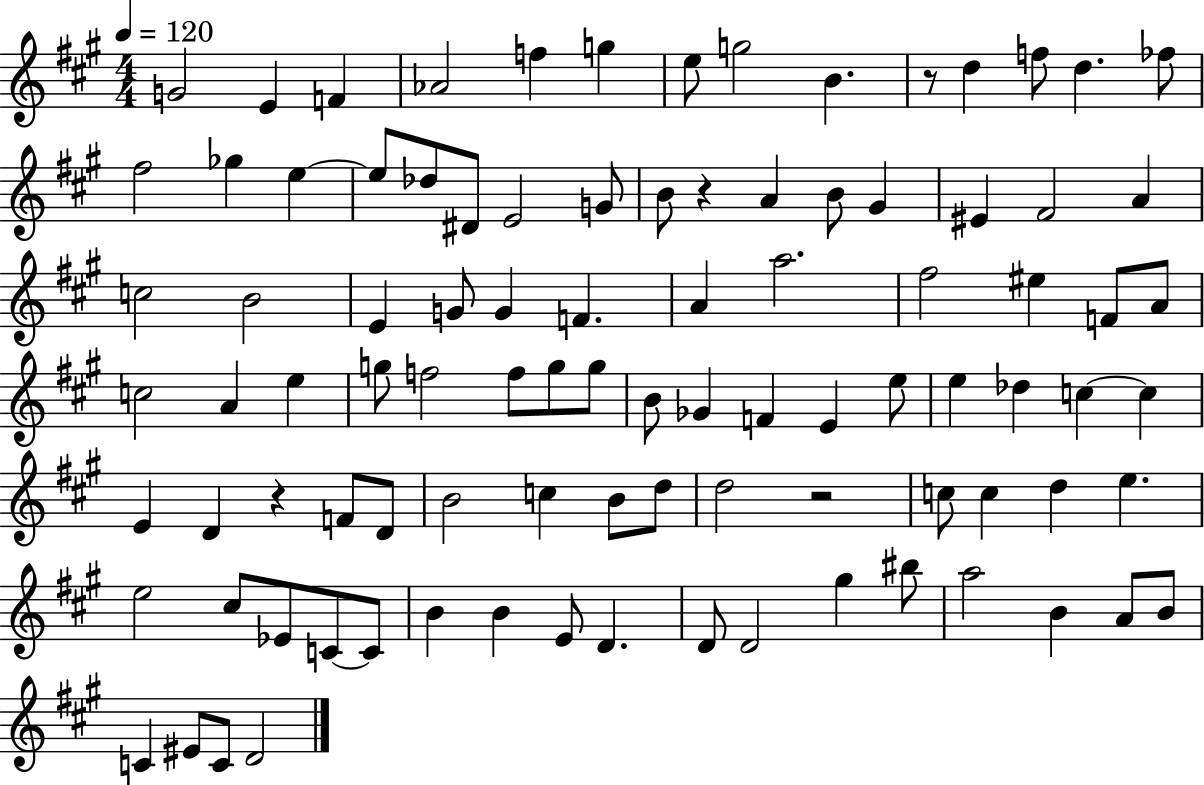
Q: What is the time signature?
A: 4/4